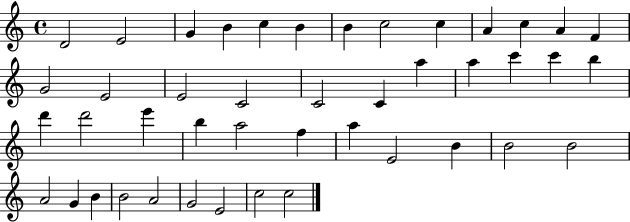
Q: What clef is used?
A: treble